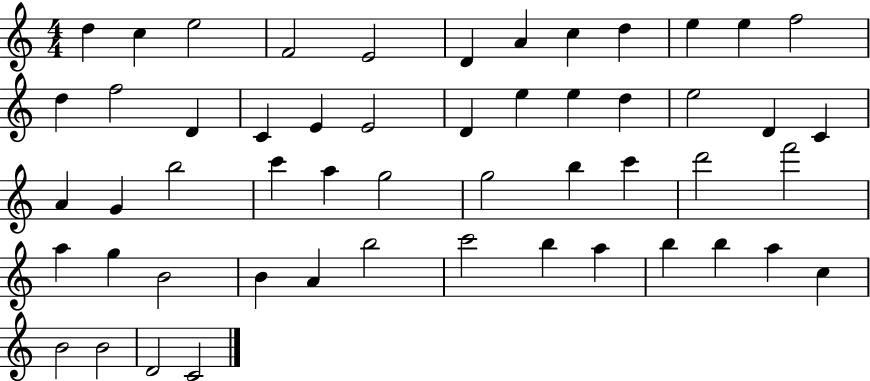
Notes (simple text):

D5/q C5/q E5/h F4/h E4/h D4/q A4/q C5/q D5/q E5/q E5/q F5/h D5/q F5/h D4/q C4/q E4/q E4/h D4/q E5/q E5/q D5/q E5/h D4/q C4/q A4/q G4/q B5/h C6/q A5/q G5/h G5/h B5/q C6/q D6/h F6/h A5/q G5/q B4/h B4/q A4/q B5/h C6/h B5/q A5/q B5/q B5/q A5/q C5/q B4/h B4/h D4/h C4/h